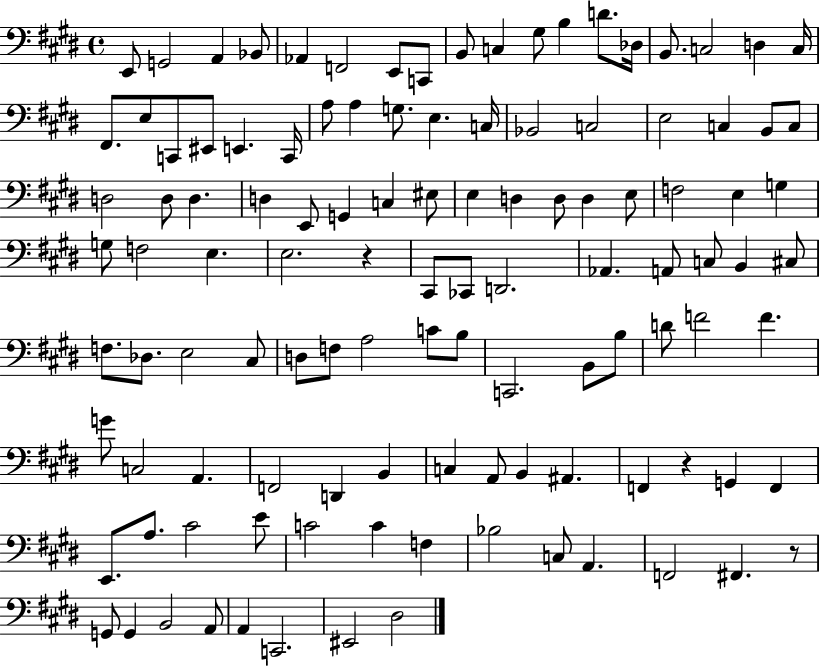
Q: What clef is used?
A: bass